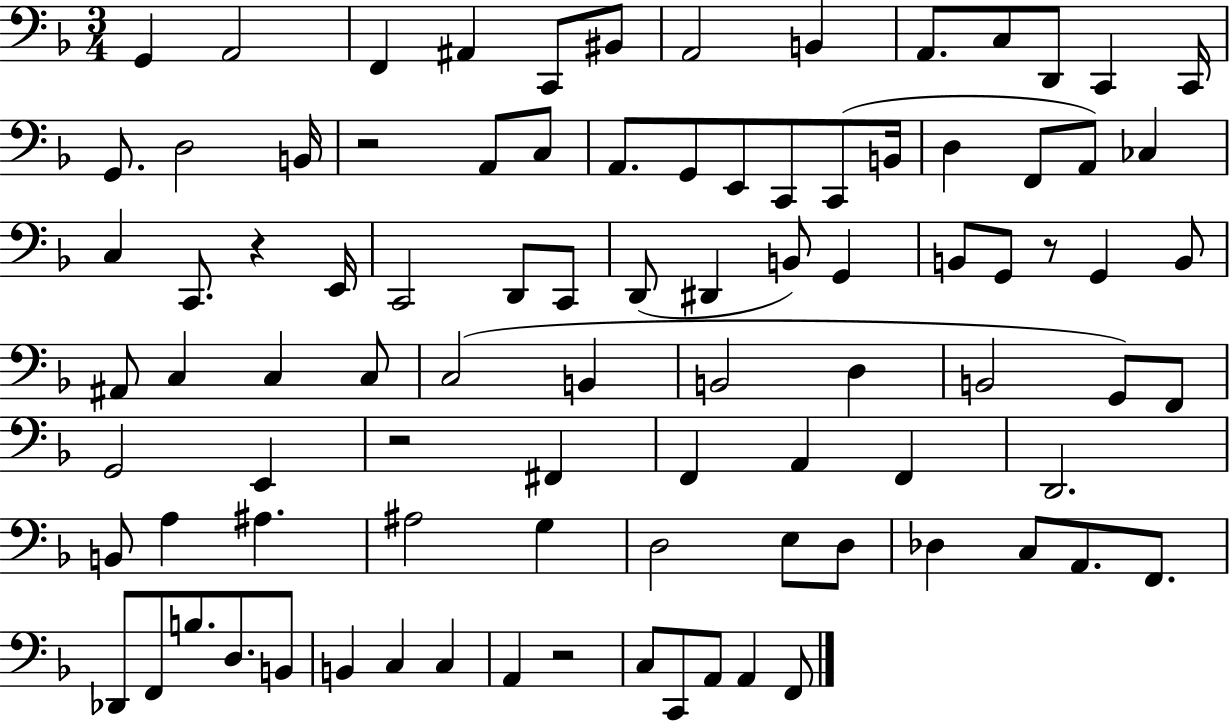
G2/q A2/h F2/q A#2/q C2/e B#2/e A2/h B2/q A2/e. C3/e D2/e C2/q C2/s G2/e. D3/h B2/s R/h A2/e C3/e A2/e. G2/e E2/e C2/e C2/e B2/s D3/q F2/e A2/e Cb3/q C3/q C2/e. R/q E2/s C2/h D2/e C2/e D2/e D#2/q B2/e G2/q B2/e G2/e R/e G2/q B2/e A#2/e C3/q C3/q C3/e C3/h B2/q B2/h D3/q B2/h G2/e F2/e G2/h E2/q R/h F#2/q F2/q A2/q F2/q D2/h. B2/e A3/q A#3/q. A#3/h G3/q D3/h E3/e D3/e Db3/q C3/e A2/e. F2/e. Db2/e F2/e B3/e. D3/e. B2/e B2/q C3/q C3/q A2/q R/h C3/e C2/e A2/e A2/q F2/e